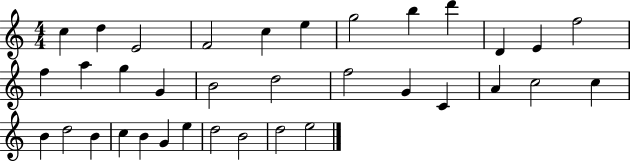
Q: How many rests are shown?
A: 0